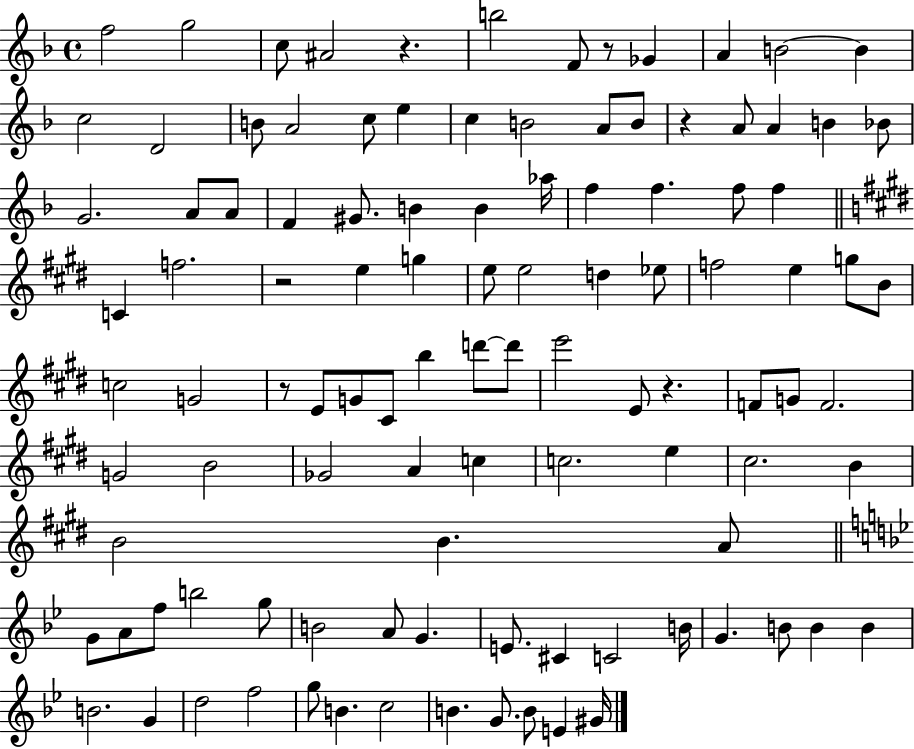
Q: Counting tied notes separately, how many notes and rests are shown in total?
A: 107